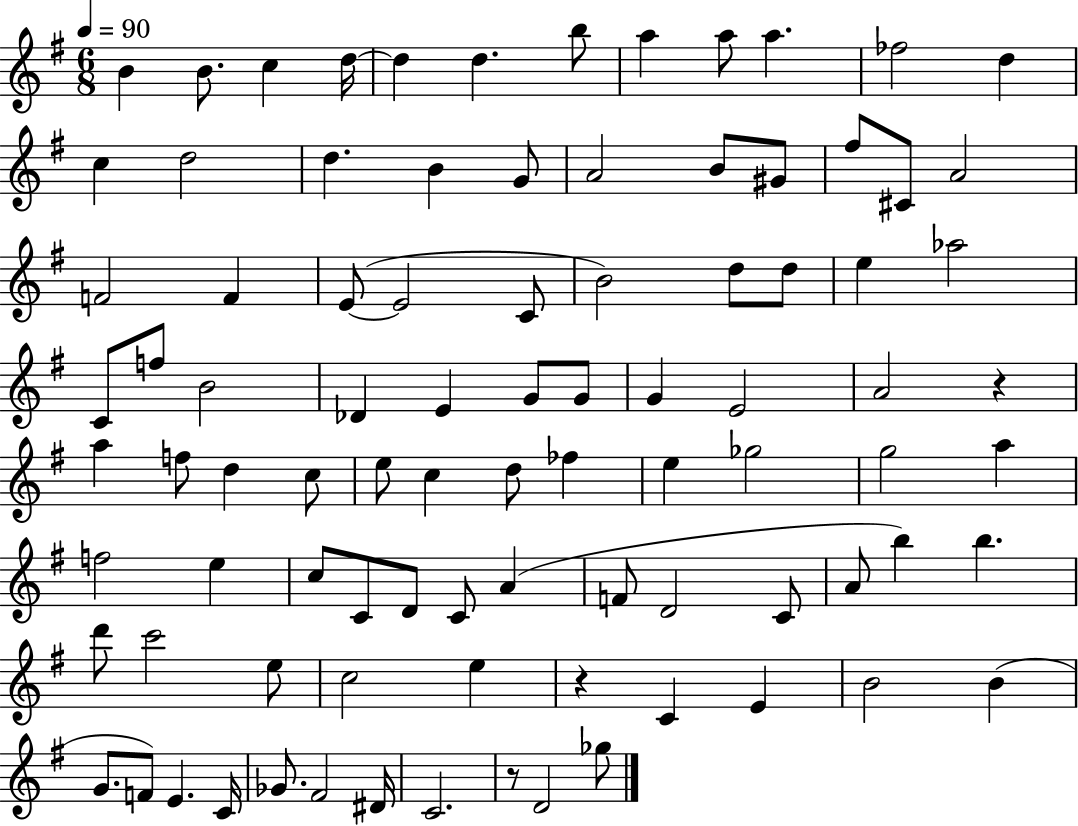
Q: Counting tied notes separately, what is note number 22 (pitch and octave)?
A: C#4